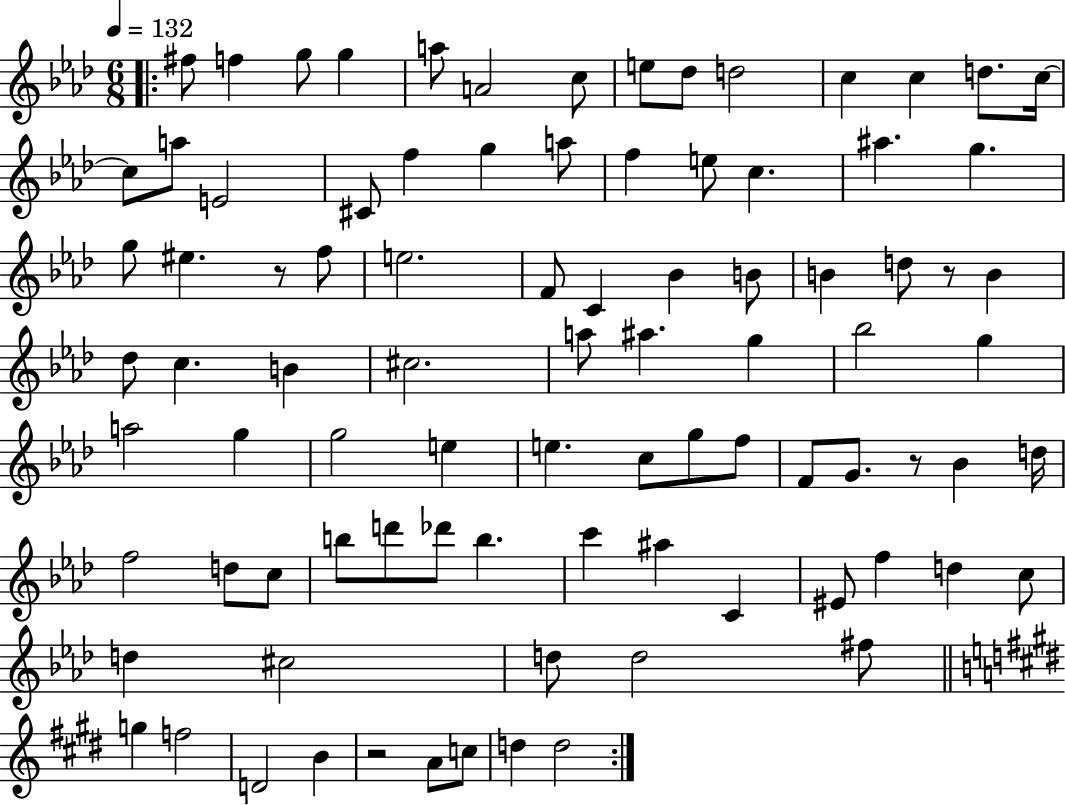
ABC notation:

X:1
T:
M:6/8
L:1/8
Q:1/4=132
K:Ab
|: ^f =f2 g g2 | =a =A4 c | =e d =d4 | c2 c2 =d3/2 c/2- |
c =a =E4 | ^C f2 g2 =a | f2 =e c3 | ^a3 g3 |
g ^e3 z f | =e6 | F C2 B2 =B | =B2 =d z =B2 |
d c3 =B2 | ^c6 | =a ^a3 g2 | b4 g2 |
=a4 g2 | g4 =e2 | =e3 c g f | F G3/2 z B2 =d/2 |
f4 =d c | =b =d' _d' =b3 | c'2 ^a2 C2 | ^E f2 =d2 c |
=d2 ^c4 | =d =d4 ^f ||
K:E
=g2 =f4 | =D4 B2 | z4 A =c | =d2 =d4 :|